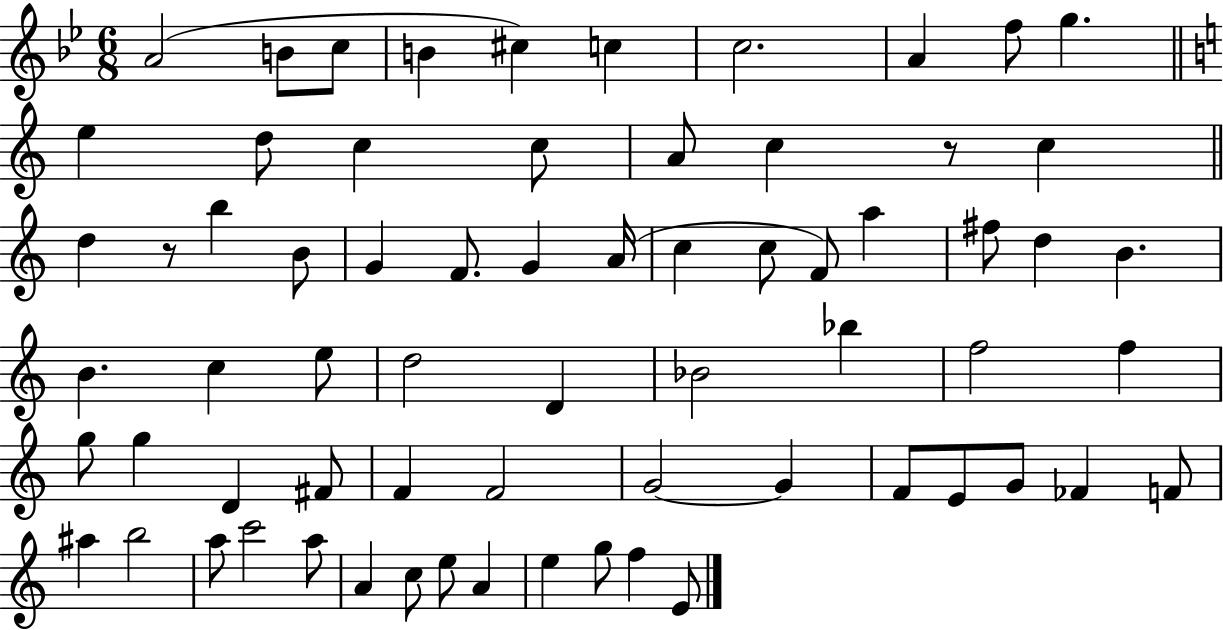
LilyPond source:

{
  \clef treble
  \numericTimeSignature
  \time 6/8
  \key bes \major
  a'2( b'8 c''8 | b'4 cis''4) c''4 | c''2. | a'4 f''8 g''4. | \break \bar "||" \break \key a \minor e''4 d''8 c''4 c''8 | a'8 c''4 r8 c''4 | \bar "||" \break \key c \major d''4 r8 b''4 b'8 | g'4 f'8. g'4 a'16( | c''4 c''8 f'8) a''4 | fis''8 d''4 b'4. | \break b'4. c''4 e''8 | d''2 d'4 | bes'2 bes''4 | f''2 f''4 | \break g''8 g''4 d'4 fis'8 | f'4 f'2 | g'2~ g'4 | f'8 e'8 g'8 fes'4 f'8 | \break ais''4 b''2 | a''8 c'''2 a''8 | a'4 c''8 e''8 a'4 | e''4 g''8 f''4 e'8 | \break \bar "|."
}